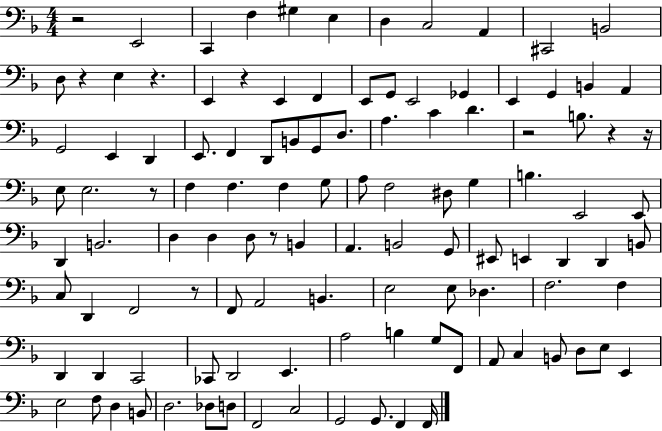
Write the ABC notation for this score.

X:1
T:
M:4/4
L:1/8
K:F clef=bass
z4 E,,4 | C,,2 F,2 ^G,2 E,2 | D,2 C,4 A,,2 | ^C,,4 =B,,4 |
D, z2 E,2 z3 | E,,2 z2 E,,2 F,,2 | E,, G,, E,,4 _G,,2 | E,,2 G,,2 =B,,2 A,,2 |
G,,4 E,,2 D,,2 | E,,3/2 F,,2 D,, =B,, G,, D,3/2 | A,3 C2 D3 | z4 =B,3/2 z2 z/2 |
E, E,6 z | F,2 F,3 F,2 G, | A, F,4 ^D, G,2 | =B,3 E,,4 E,, |
D,,2 =B,,6 | D,2 D,2 D, z =B,,2 | A,,3 =B,,4 G,, | ^E,, =E,,2 D,,2 D,,2 =B,, |
C, D,,2 F,,4 z | F,, A,,4 =B,,3 | E,4 E, _D,3 | F,6 F,2 |
D,,2 D,,2 C,,4 | _C,, D,,4 E,,3 | A,4 =B,2 G, F,, | A,, C,2 =B,, D, E, E,,2 |
E,4 F, D,2 =B,, | D,6 _D, =D, | F,,4 C,4 | G,,4 G,,3/2 F,,2 F,,/2 |]